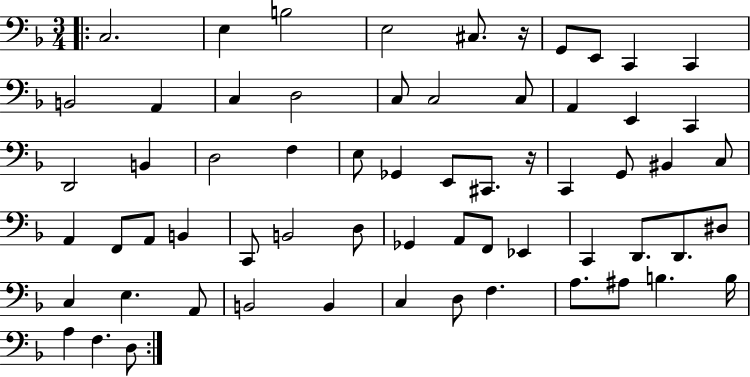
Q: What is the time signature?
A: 3/4